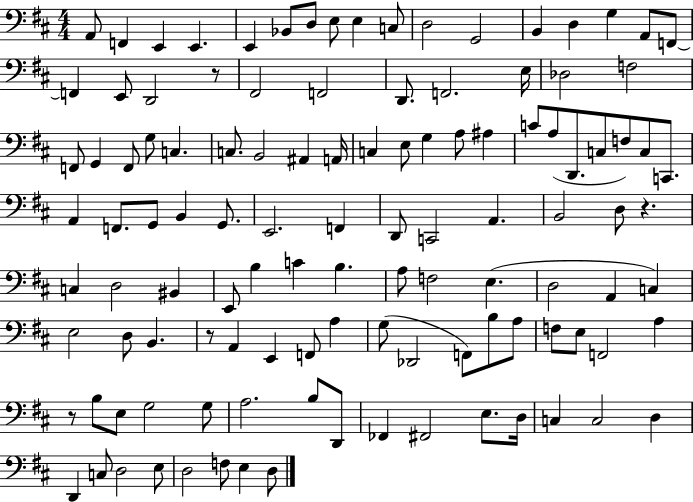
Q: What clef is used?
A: bass